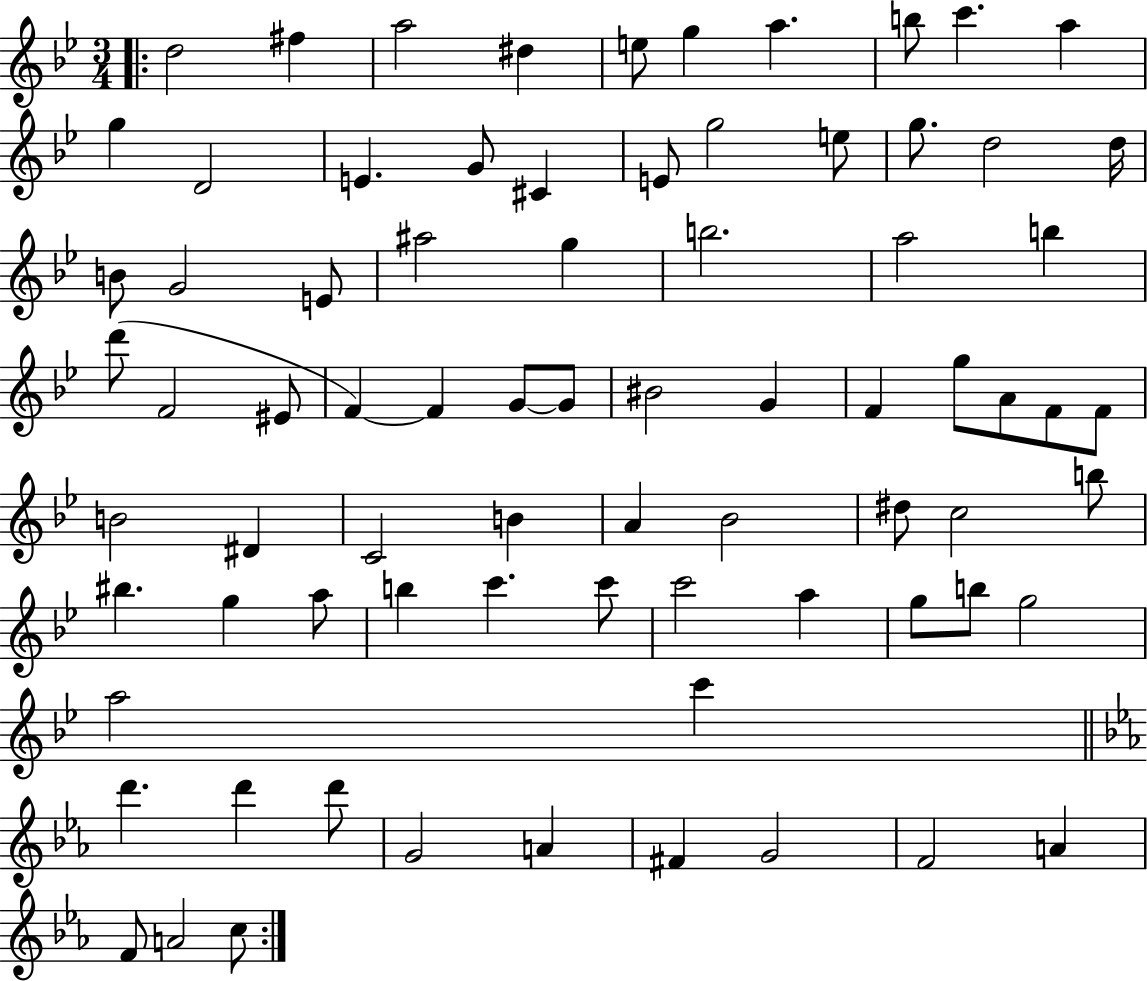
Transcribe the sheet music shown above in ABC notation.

X:1
T:
M:3/4
L:1/8
K:Bb
|: d4 ^f2 | a4 ^d2 | =e g2 a3 | =b c'3 a2 |
g2 D4 | =E3 G ^C2 | =E g4 =e | g3/2 d4 d/2 |
=B G4 =E | ^a4 g2 | =b6 | a4 =b2 |
(d' F4 ^E | F2-) F2 G- G | ^B4 G2 | F2 g A F F |
=B4 ^D2 | C4 =B2 | A2 B4 | ^d c4 =b |
^b3 g2 a | =b2 c'3 c' | c'4 a2 | g =b g4 |
a4 c'2 ||
K:Eb
d'3 d'2 d' | G4 =A2 | ^F2 G4 | F4 =A2 |
F =A4 c :|